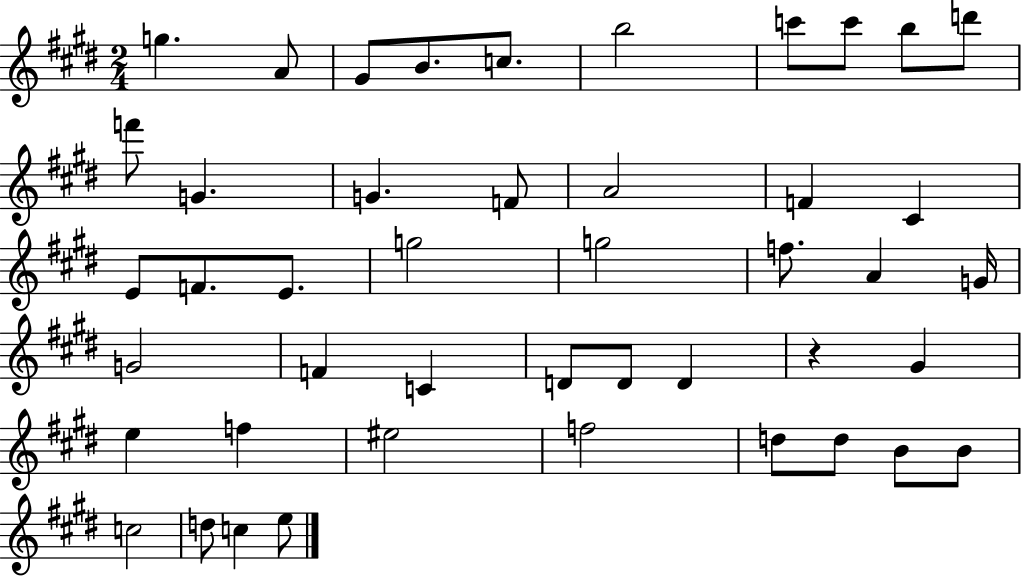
X:1
T:
M:2/4
L:1/8
K:E
=g3 A | G B3/2 =c3/2 | b4 | =c' =c' b =d' |
=f' =G3 | =G3 =F | A4 | =F2 C2 |
E =F3/2 E3/2 | =g4 | =g4 | =f3/2 A2 =G/2 |
=G4 | =F2 =C2 | =D =D =D2 | z2 G2 |
e2 =f2 | ^e4 | =f4 | =d =d B B |
=c4 | =d =c2 e |]